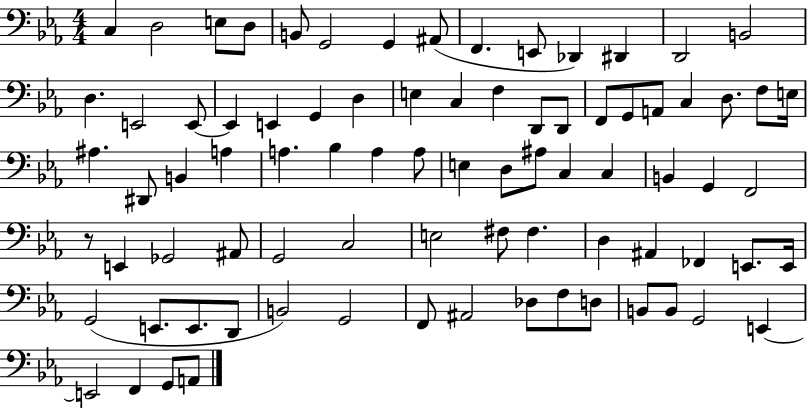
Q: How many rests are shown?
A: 1